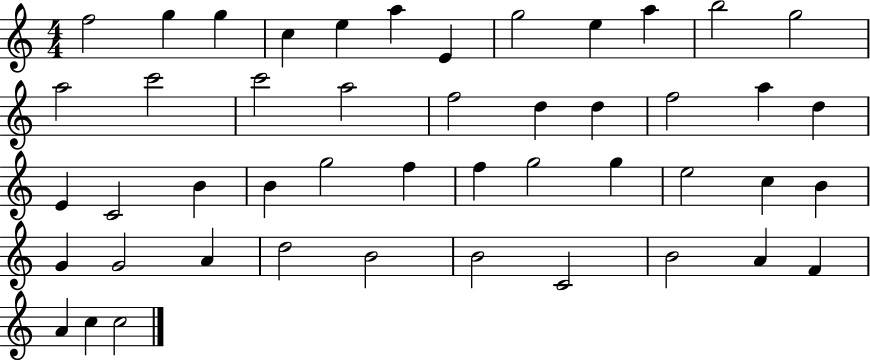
F5/h G5/q G5/q C5/q E5/q A5/q E4/q G5/h E5/q A5/q B5/h G5/h A5/h C6/h C6/h A5/h F5/h D5/q D5/q F5/h A5/q D5/q E4/q C4/h B4/q B4/q G5/h F5/q F5/q G5/h G5/q E5/h C5/q B4/q G4/q G4/h A4/q D5/h B4/h B4/h C4/h B4/h A4/q F4/q A4/q C5/q C5/h